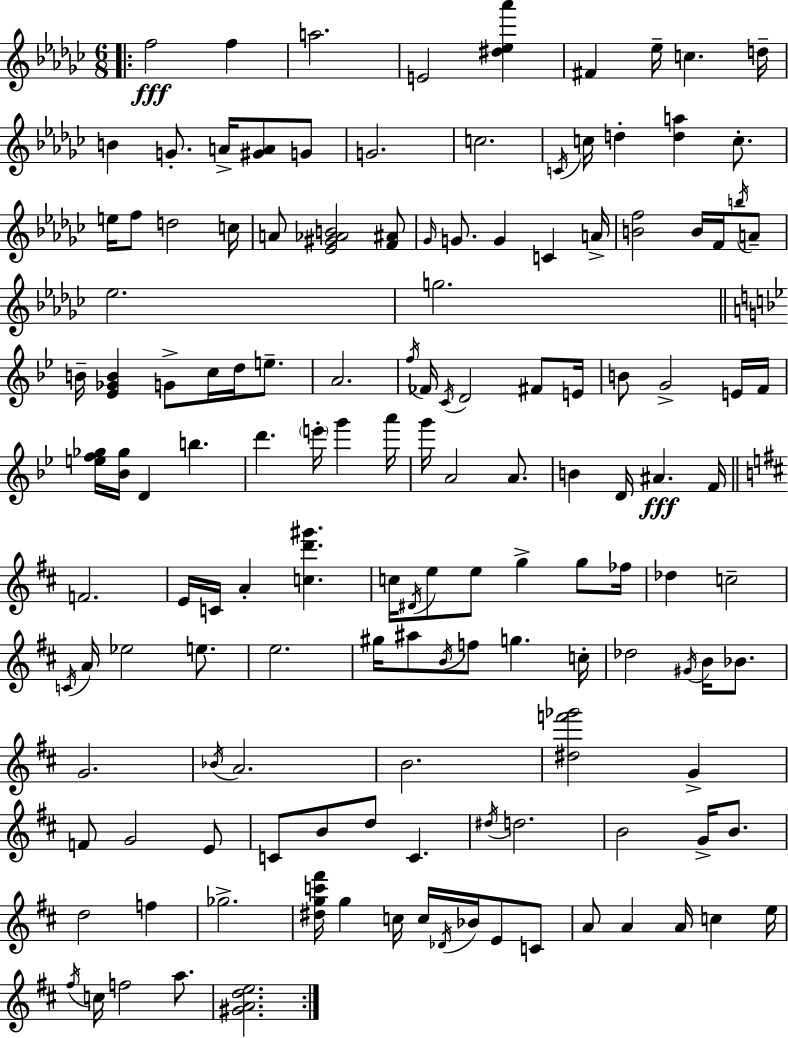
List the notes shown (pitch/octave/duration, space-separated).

F5/h F5/q A5/h. E4/h [D#5,Eb5,Ab6]/q F#4/q Eb5/s C5/q. D5/s B4/q G4/e. A4/s [G#4,A4]/e G4/e G4/h. C5/h. {C4/s} C5/s D5/q [D5,A5]/q C5/e. E5/s F5/e D5/h C5/s A4/e [Eb4,G#4,Ab4,B4]/h [F4,A#4]/e {Gb4/s} G4/e. G4/q C4/q A4/s [B4,F5]/h B4/s F4/s {B5/s} A4/e Eb5/h. G5/h. B4/s [Eb4,Gb4,B4]/q G4/e C5/s D5/s E5/e. A4/h. {F5/s} Fb4/s {C4/s} D4/h F#4/e E4/s B4/e G4/h E4/s F4/s [E5,F5,Gb5]/s [Bb4,Gb5]/s D4/q B5/q. D6/q. E6/s G6/q A6/s G6/s A4/h A4/e. B4/q D4/s A#4/q. F4/s F4/h. E4/s C4/s A4/q [C5,D6,G#6]/q. C5/s {D#4/s} E5/e E5/e G5/q G5/e Fb5/s Db5/q C5/h {C4/s} A4/s Eb5/h E5/e. E5/h. G#5/s A#5/e {B4/s} F5/e G5/q. C5/s Db5/h {G#4/s} B4/s Bb4/e. G4/h. {Bb4/s} A4/h. B4/h. [D#5,F6,Gb6]/h G4/q F4/e G4/h E4/e C4/e B4/e D5/e C4/q. {D#5/s} D5/h. B4/h G4/s B4/e. D5/h F5/q Gb5/h. [D#5,G5,C6,F#6]/s G5/q C5/s C5/s {Db4/s} Bb4/s E4/e C4/e A4/e A4/q A4/s C5/q E5/s {F#5/s} C5/s F5/h A5/e. [G#4,A4,D5,E5]/h.